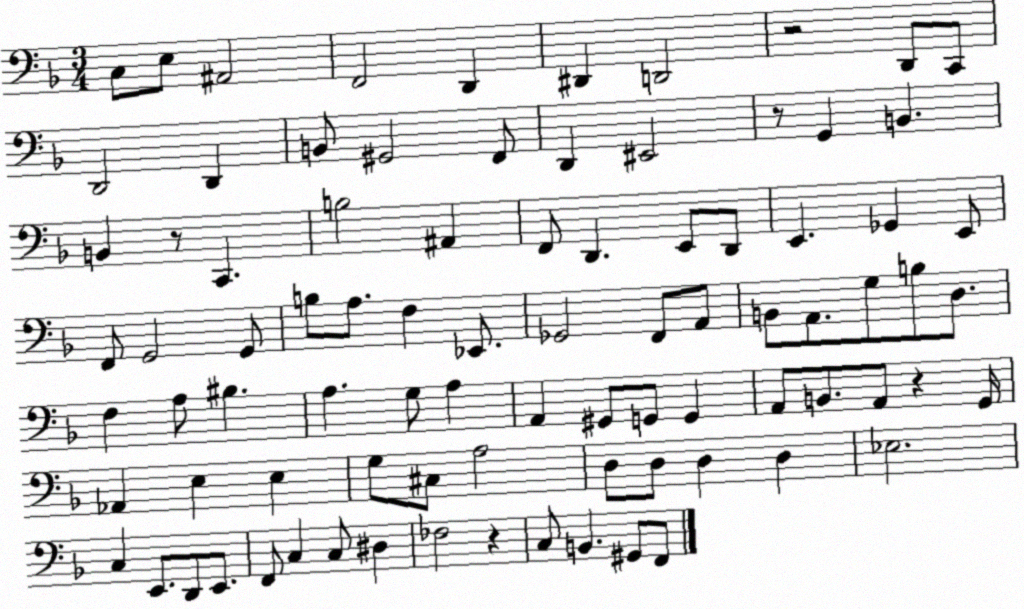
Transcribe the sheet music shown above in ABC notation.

X:1
T:
M:3/4
L:1/8
K:F clef=bass
C, E, ^A,,4 | F,,4 D,,2 | ^D,,2 =D,,4 | z4 D,, C,, |
D,,4 D,,2 | =B,, ^G,,4 F,, | D,,2 ^E,,4 | z G,,2 =B,,3 |
=B,,2 z C,,3 | =B,4 ^A,,2 | F,, D,,3 E,, D,, | E,,3 _G,,2 E,, |
F,, G,,4 G,, | =B, A,3/2 F,2 _E,,3/2 | _G,,4 F,, A,, | =B,, A,,3/2 G, =B, D,3/2 |
F,2 A, ^B,3 | A,3 G, A,2 | A,,2 ^G,, =G,, =G,,2 | A,, =B,,3/2 A,, z2 G,,/2 |
_A,,2 E,2 E,2 | G, ^C, A,4 | D, D, D,2 D,2 | _E,6 |
C,2 E,,3/2 D,, E,,3/2 | F,, C,2 C, ^D,2 | _F,4 z2 | C, =B,,3 ^G,, F,, |]